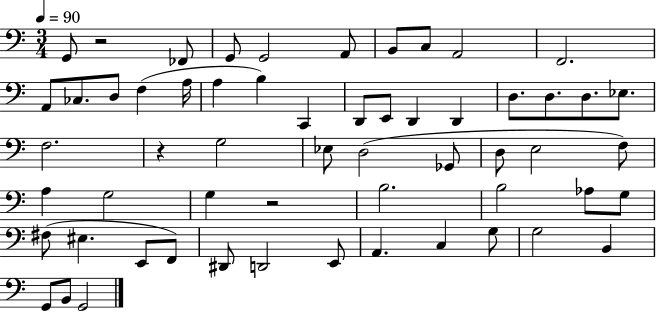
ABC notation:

X:1
T:
M:3/4
L:1/8
Q:1/4=90
K:C clef=bass
G,, z4 _F,, | G,, G,,4 A,, | B,, C, A,,4 | F,,6 |
A,, _C,3/2 D, (F,2 A,/2 | A,2 B,2) C,,2 | D,, E,, D,,2 D,,2 | D,3/2 D,3/2 D,3/2 _E,3/2 |
F,6 | z2 G,4 | _E, (D,4 _G,, | D, E,4 F,) |
A,2 G,4 | G,2 z4 | B,6 | B,4 _A, G, |
(^F, ^E,3 =E,, =F,,) | ^D,, =D,,4 E,, | A,,3 C,2 G, | G,4 B,,2 |
G,, B,, G,,4 |]